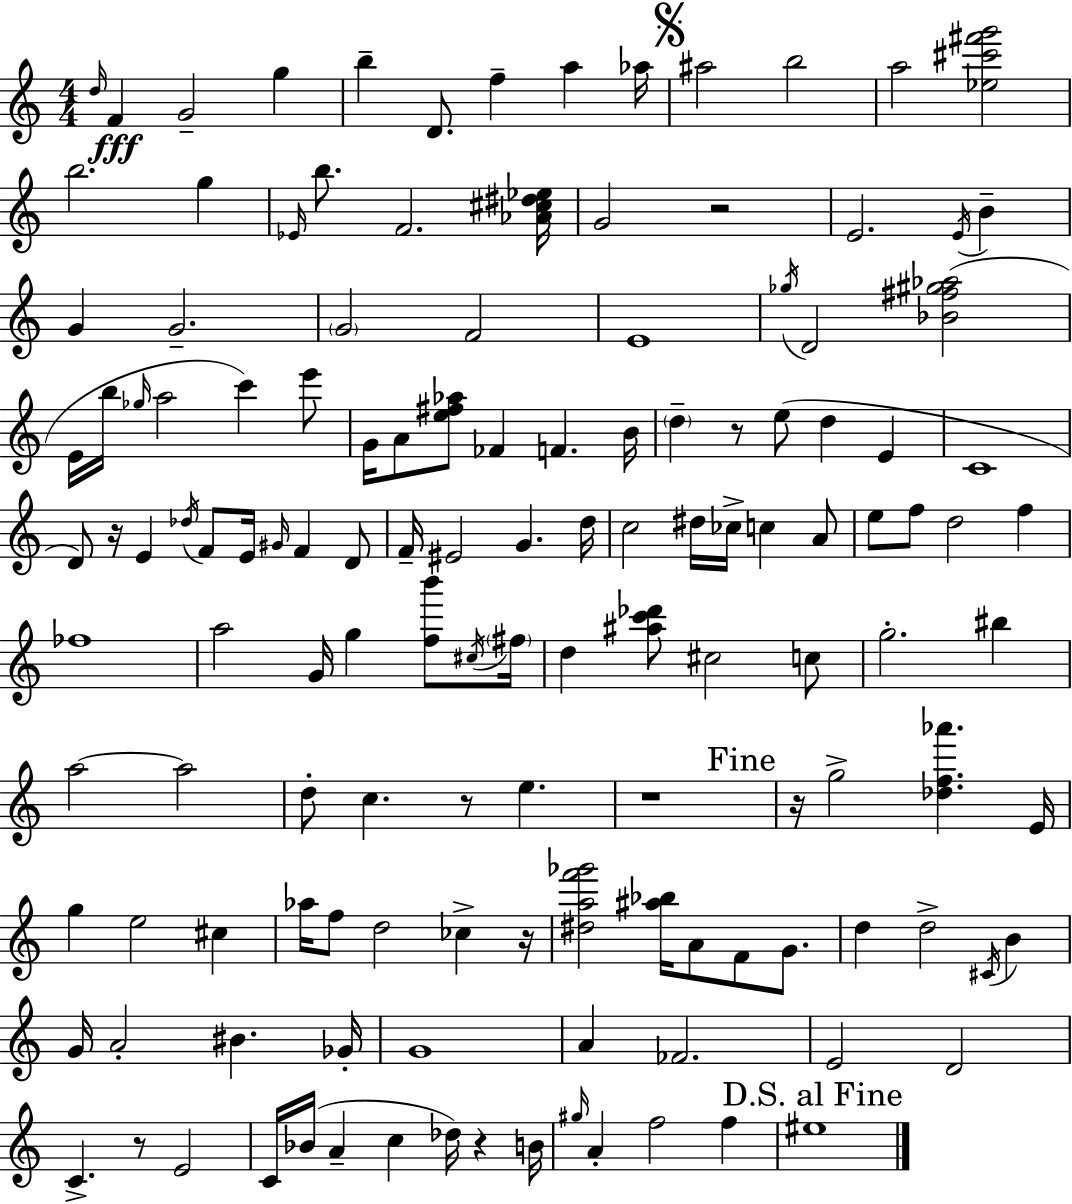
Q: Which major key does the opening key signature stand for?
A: C major